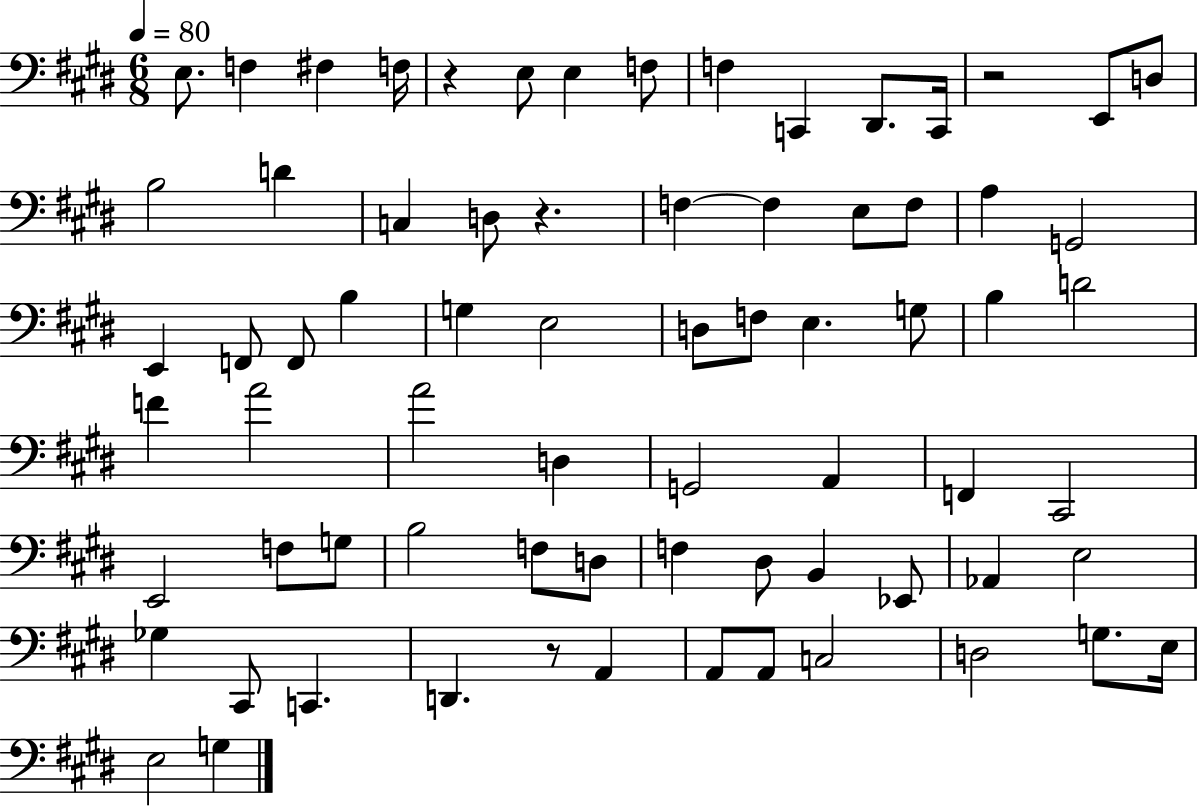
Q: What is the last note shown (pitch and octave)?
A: G3